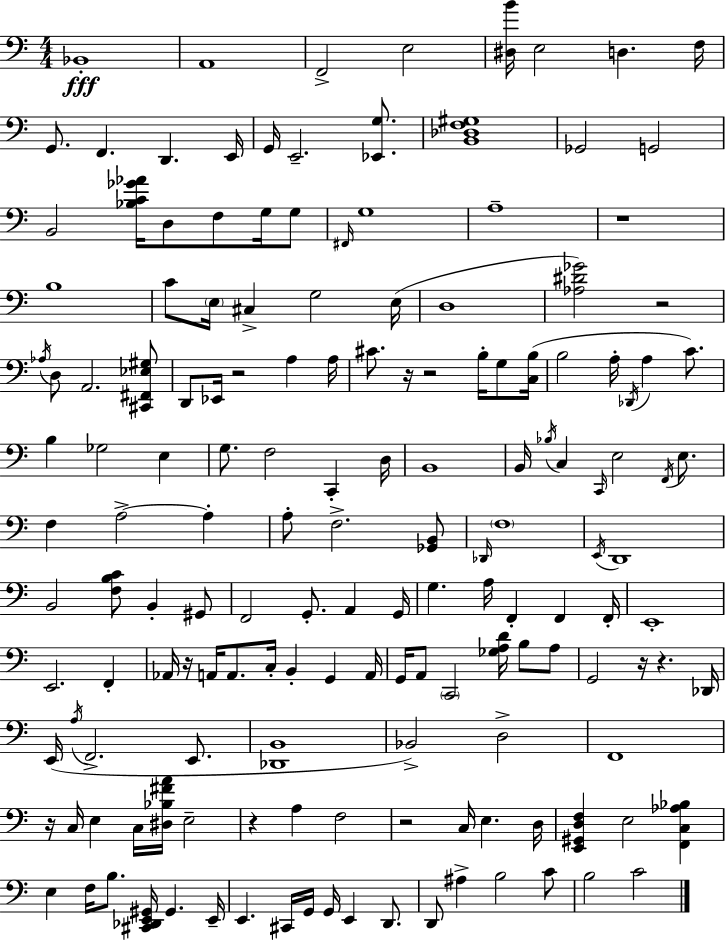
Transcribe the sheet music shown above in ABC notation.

X:1
T:
M:4/4
L:1/8
K:Am clef=bass
!fff!._B,,8 | A,,8 | !accent!F,,4 E,4 | [^D,B]/2 E,4 =D,3 F,/2 |
G,,3/2 F,,3 D,,3 E,,/2 | G,,/2 !tenuto!E,,6 [_E,,G,]3/2 | [B,,_D,F,^G,]8 | _G,,4 =G,,4 |
B,,4 [_B,C_G_A]/2 D, F, =G,/2 =G, | {^F,,/2} G,8 | !tenuto!A,8 | z8 |
B,8 | C E,/2 !accent!^C,2 G,4 (E,/2 | D,8 | [_A,^D_G]4) z4 |
{/_A,/2} D, =A,,6 [^C,,^F,,_E,^G,] | D,, _E,,/2 z4 A,2 A,/2 | ^C3/2 z/2 z4 .B,/2 G, ([=C,B,]/2 | B,4 .A,/2 {/_D,,/2} A,2 C3/2) |
B,2 _G,4 E,2 | G,3/2 F,4 .C,,2 D,/2 | B,,8 | B,,/2 {/_B,/2} C,2 {C,,/2} E,4 {/F,,/2} E,3/2 |
F,2 !accent!A,4- .A,2 | .A, !accent!F,6 [_G,,B,,] | {_D,,/2} F,8 | {/E,,/2} D,,8 |
B,,4 [F,B,C] .B,,2 ^G,, | F,,4 .G,,3/2 A,,2 G,,/2 | G,3 A,/2 .F,,2 F,,2 .F,,/2 | .E,,8 |
E,,6 .F,,2 | _A,,/2 z/2 =A,,/2 =A,,3/2 .C,/2 .B,,2 G,,2 =A,,/2 | G,,/2 A,, C,,4 [_G,A,D]/2 B, A, | G,,4 z/2 z3 _D,,/2 |
(E,,/2 {/A,/2} !accent!F,,6 E,,3/2 | [_D,,B,,]8 | !accent!_B,,4) !accent!D,4 | F,,8 |
z/2 C,/2 E,2 C,/2 [^D,_B,^FA]/2 !tenuto!E,4 | z2 A,2 F,4 | z4 C,/2 E,3 D,/2 | [E,,^G,,D,F,]2 E,4 [F,,C,_A,_B,]2 |
E,2 F,/2 B,3/2 [^C,,_D,,E,,^G,,]/2 ^G,,3 !tenuto!E,,/2 | E,,3 ^C,,/2 G,,/2 G,,/2 E,,2 D,,3/2 | D,, !accent!^A,2 B,4 C | B,4 C4 |]